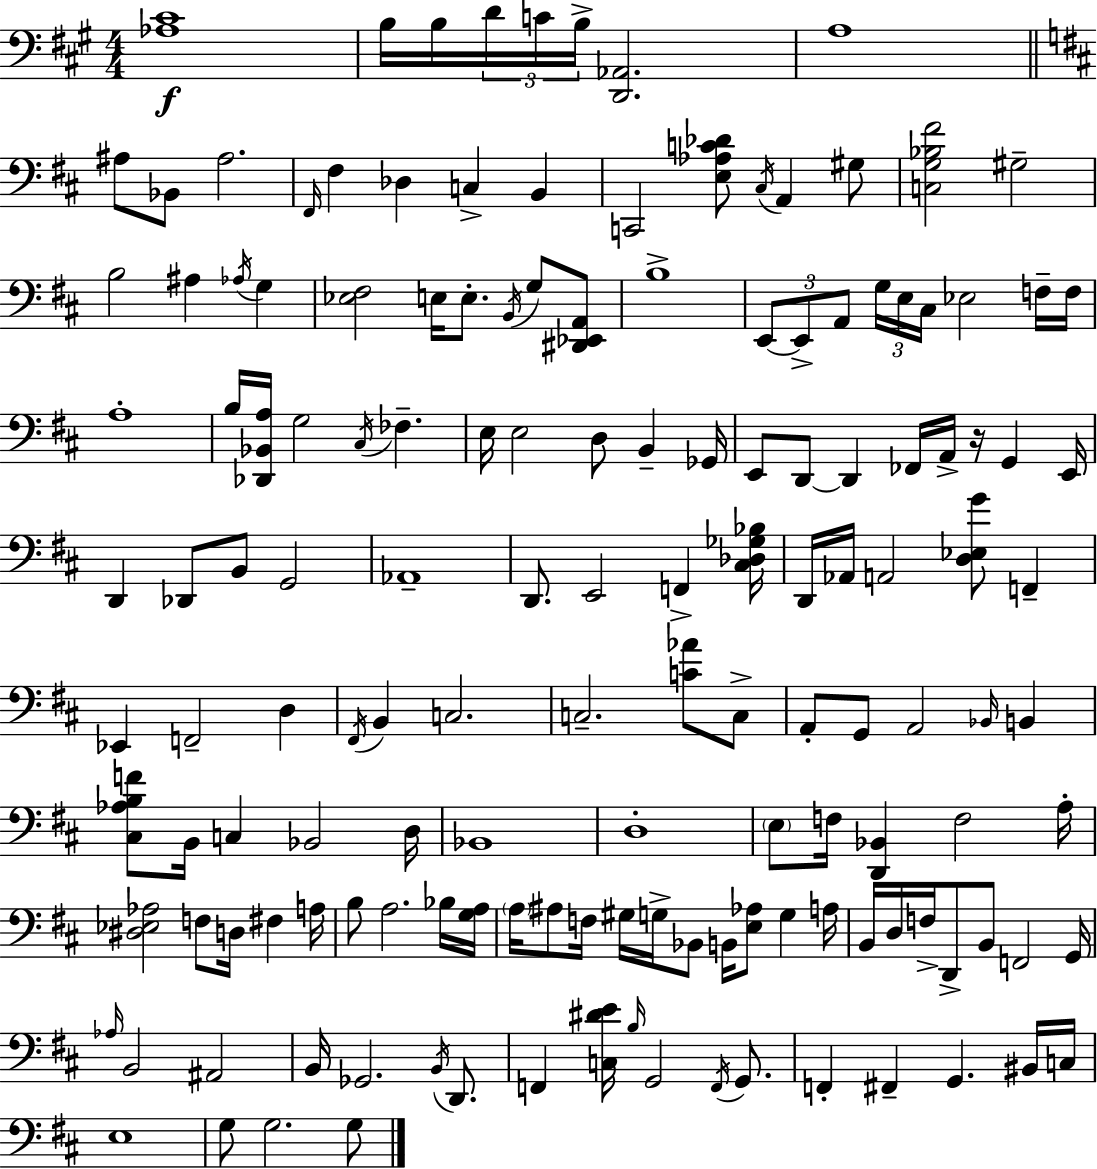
{
  \clef bass
  \numericTimeSignature
  \time 4/4
  \key a \major
  <aes cis'>1\f | b16 b16 \tuplet 3/2 { d'16 c'16 b16-> } <d, aes,>2. | a1 | \bar "||" \break \key d \major ais8 bes,8 ais2. | \grace { fis,16 } fis4 des4 c4-> b,4 | c,2 <e aes c' des'>8 \acciaccatura { cis16 } a,4 gis8 | <c g bes fis'>2 gis2-- | \break b2 ais4 \acciaccatura { aes16 } g4 | <ees fis>2 e16 e8.-. \acciaccatura { b,16 } g8 <dis, ees, a,>8 | b1-> | \tuplet 3/2 { e,8~ e,8-> a,8 } \tuplet 3/2 { g16 e16 cis16 } ees2 f16-- f16 | \break a1-. | b16 <des, bes, a>16 g2 \acciaccatura { cis16 } fes4.-- | e16 e2 d8 b,4-- ges,16 | e,8 d,8~ d,4 fes,16 a,16-> r16 g,4 e,16 | \break d,4 des,8 b,8 g,2 | aes,1-- | d,8. e,2 f,4-> <cis des ges bes>16 | d,16 aes,16 a,2 <d ees g'>8 f,4-- | \break ees,4 f,2-- d4 | \acciaccatura { fis,16 } b,4 c2. | c2.-- <c' aes'>8 c8-> | a,8-. g,8 a,2 \grace { bes,16 } b,4 | \break <cis aes b f'>8 b,16 c4 bes,2 d16 | bes,1 | d1-. | \parenthesize e8 f16 <d, bes,>4 f2 a16-. | \break <dis ees aes>2 f8 d16 fis4 a16 | b8 a2. bes16 <g a>16 | \parenthesize a16 ais8 f16 gis16 g16-> bes,8 b,16 <e aes>8 g4 a16 | b,16 d16 f16-> d,8-> b,8 f,2 g,16 | \break \grace { aes16 } b,2 ais,2 | b,16 ges,2. \acciaccatura { b,16 } d,8. | f,4 <c dis' e'>16 \grace { b16 } g,2 \acciaccatura { f,16 } g,8. | f,4-. fis,4-- g,4. bis,16 c16 | \break e1 | g8 g2. g8 | \bar "|."
}